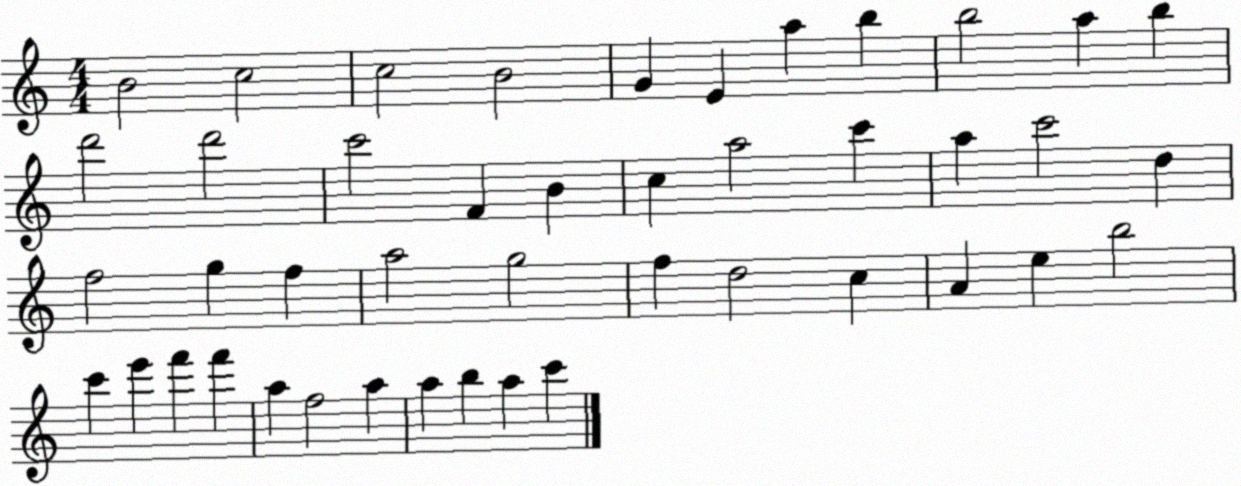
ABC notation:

X:1
T:
M:4/4
L:1/8
K:C
B4 c4 | c4 B4 | G2 E2 a2 b2 | b4 a2 b2 |
d'4 d'4 | c'4 F2 B2 | c2 a4 c'2 | a2 c'4 d2 |
f4 g2 f2 | a4 g4 | f2 d4 c2 | A2 e2 b4 |
c'2 e'2 f'2 f'2 | a2 f4 a2 | a2 b2 a2 c'2 |]